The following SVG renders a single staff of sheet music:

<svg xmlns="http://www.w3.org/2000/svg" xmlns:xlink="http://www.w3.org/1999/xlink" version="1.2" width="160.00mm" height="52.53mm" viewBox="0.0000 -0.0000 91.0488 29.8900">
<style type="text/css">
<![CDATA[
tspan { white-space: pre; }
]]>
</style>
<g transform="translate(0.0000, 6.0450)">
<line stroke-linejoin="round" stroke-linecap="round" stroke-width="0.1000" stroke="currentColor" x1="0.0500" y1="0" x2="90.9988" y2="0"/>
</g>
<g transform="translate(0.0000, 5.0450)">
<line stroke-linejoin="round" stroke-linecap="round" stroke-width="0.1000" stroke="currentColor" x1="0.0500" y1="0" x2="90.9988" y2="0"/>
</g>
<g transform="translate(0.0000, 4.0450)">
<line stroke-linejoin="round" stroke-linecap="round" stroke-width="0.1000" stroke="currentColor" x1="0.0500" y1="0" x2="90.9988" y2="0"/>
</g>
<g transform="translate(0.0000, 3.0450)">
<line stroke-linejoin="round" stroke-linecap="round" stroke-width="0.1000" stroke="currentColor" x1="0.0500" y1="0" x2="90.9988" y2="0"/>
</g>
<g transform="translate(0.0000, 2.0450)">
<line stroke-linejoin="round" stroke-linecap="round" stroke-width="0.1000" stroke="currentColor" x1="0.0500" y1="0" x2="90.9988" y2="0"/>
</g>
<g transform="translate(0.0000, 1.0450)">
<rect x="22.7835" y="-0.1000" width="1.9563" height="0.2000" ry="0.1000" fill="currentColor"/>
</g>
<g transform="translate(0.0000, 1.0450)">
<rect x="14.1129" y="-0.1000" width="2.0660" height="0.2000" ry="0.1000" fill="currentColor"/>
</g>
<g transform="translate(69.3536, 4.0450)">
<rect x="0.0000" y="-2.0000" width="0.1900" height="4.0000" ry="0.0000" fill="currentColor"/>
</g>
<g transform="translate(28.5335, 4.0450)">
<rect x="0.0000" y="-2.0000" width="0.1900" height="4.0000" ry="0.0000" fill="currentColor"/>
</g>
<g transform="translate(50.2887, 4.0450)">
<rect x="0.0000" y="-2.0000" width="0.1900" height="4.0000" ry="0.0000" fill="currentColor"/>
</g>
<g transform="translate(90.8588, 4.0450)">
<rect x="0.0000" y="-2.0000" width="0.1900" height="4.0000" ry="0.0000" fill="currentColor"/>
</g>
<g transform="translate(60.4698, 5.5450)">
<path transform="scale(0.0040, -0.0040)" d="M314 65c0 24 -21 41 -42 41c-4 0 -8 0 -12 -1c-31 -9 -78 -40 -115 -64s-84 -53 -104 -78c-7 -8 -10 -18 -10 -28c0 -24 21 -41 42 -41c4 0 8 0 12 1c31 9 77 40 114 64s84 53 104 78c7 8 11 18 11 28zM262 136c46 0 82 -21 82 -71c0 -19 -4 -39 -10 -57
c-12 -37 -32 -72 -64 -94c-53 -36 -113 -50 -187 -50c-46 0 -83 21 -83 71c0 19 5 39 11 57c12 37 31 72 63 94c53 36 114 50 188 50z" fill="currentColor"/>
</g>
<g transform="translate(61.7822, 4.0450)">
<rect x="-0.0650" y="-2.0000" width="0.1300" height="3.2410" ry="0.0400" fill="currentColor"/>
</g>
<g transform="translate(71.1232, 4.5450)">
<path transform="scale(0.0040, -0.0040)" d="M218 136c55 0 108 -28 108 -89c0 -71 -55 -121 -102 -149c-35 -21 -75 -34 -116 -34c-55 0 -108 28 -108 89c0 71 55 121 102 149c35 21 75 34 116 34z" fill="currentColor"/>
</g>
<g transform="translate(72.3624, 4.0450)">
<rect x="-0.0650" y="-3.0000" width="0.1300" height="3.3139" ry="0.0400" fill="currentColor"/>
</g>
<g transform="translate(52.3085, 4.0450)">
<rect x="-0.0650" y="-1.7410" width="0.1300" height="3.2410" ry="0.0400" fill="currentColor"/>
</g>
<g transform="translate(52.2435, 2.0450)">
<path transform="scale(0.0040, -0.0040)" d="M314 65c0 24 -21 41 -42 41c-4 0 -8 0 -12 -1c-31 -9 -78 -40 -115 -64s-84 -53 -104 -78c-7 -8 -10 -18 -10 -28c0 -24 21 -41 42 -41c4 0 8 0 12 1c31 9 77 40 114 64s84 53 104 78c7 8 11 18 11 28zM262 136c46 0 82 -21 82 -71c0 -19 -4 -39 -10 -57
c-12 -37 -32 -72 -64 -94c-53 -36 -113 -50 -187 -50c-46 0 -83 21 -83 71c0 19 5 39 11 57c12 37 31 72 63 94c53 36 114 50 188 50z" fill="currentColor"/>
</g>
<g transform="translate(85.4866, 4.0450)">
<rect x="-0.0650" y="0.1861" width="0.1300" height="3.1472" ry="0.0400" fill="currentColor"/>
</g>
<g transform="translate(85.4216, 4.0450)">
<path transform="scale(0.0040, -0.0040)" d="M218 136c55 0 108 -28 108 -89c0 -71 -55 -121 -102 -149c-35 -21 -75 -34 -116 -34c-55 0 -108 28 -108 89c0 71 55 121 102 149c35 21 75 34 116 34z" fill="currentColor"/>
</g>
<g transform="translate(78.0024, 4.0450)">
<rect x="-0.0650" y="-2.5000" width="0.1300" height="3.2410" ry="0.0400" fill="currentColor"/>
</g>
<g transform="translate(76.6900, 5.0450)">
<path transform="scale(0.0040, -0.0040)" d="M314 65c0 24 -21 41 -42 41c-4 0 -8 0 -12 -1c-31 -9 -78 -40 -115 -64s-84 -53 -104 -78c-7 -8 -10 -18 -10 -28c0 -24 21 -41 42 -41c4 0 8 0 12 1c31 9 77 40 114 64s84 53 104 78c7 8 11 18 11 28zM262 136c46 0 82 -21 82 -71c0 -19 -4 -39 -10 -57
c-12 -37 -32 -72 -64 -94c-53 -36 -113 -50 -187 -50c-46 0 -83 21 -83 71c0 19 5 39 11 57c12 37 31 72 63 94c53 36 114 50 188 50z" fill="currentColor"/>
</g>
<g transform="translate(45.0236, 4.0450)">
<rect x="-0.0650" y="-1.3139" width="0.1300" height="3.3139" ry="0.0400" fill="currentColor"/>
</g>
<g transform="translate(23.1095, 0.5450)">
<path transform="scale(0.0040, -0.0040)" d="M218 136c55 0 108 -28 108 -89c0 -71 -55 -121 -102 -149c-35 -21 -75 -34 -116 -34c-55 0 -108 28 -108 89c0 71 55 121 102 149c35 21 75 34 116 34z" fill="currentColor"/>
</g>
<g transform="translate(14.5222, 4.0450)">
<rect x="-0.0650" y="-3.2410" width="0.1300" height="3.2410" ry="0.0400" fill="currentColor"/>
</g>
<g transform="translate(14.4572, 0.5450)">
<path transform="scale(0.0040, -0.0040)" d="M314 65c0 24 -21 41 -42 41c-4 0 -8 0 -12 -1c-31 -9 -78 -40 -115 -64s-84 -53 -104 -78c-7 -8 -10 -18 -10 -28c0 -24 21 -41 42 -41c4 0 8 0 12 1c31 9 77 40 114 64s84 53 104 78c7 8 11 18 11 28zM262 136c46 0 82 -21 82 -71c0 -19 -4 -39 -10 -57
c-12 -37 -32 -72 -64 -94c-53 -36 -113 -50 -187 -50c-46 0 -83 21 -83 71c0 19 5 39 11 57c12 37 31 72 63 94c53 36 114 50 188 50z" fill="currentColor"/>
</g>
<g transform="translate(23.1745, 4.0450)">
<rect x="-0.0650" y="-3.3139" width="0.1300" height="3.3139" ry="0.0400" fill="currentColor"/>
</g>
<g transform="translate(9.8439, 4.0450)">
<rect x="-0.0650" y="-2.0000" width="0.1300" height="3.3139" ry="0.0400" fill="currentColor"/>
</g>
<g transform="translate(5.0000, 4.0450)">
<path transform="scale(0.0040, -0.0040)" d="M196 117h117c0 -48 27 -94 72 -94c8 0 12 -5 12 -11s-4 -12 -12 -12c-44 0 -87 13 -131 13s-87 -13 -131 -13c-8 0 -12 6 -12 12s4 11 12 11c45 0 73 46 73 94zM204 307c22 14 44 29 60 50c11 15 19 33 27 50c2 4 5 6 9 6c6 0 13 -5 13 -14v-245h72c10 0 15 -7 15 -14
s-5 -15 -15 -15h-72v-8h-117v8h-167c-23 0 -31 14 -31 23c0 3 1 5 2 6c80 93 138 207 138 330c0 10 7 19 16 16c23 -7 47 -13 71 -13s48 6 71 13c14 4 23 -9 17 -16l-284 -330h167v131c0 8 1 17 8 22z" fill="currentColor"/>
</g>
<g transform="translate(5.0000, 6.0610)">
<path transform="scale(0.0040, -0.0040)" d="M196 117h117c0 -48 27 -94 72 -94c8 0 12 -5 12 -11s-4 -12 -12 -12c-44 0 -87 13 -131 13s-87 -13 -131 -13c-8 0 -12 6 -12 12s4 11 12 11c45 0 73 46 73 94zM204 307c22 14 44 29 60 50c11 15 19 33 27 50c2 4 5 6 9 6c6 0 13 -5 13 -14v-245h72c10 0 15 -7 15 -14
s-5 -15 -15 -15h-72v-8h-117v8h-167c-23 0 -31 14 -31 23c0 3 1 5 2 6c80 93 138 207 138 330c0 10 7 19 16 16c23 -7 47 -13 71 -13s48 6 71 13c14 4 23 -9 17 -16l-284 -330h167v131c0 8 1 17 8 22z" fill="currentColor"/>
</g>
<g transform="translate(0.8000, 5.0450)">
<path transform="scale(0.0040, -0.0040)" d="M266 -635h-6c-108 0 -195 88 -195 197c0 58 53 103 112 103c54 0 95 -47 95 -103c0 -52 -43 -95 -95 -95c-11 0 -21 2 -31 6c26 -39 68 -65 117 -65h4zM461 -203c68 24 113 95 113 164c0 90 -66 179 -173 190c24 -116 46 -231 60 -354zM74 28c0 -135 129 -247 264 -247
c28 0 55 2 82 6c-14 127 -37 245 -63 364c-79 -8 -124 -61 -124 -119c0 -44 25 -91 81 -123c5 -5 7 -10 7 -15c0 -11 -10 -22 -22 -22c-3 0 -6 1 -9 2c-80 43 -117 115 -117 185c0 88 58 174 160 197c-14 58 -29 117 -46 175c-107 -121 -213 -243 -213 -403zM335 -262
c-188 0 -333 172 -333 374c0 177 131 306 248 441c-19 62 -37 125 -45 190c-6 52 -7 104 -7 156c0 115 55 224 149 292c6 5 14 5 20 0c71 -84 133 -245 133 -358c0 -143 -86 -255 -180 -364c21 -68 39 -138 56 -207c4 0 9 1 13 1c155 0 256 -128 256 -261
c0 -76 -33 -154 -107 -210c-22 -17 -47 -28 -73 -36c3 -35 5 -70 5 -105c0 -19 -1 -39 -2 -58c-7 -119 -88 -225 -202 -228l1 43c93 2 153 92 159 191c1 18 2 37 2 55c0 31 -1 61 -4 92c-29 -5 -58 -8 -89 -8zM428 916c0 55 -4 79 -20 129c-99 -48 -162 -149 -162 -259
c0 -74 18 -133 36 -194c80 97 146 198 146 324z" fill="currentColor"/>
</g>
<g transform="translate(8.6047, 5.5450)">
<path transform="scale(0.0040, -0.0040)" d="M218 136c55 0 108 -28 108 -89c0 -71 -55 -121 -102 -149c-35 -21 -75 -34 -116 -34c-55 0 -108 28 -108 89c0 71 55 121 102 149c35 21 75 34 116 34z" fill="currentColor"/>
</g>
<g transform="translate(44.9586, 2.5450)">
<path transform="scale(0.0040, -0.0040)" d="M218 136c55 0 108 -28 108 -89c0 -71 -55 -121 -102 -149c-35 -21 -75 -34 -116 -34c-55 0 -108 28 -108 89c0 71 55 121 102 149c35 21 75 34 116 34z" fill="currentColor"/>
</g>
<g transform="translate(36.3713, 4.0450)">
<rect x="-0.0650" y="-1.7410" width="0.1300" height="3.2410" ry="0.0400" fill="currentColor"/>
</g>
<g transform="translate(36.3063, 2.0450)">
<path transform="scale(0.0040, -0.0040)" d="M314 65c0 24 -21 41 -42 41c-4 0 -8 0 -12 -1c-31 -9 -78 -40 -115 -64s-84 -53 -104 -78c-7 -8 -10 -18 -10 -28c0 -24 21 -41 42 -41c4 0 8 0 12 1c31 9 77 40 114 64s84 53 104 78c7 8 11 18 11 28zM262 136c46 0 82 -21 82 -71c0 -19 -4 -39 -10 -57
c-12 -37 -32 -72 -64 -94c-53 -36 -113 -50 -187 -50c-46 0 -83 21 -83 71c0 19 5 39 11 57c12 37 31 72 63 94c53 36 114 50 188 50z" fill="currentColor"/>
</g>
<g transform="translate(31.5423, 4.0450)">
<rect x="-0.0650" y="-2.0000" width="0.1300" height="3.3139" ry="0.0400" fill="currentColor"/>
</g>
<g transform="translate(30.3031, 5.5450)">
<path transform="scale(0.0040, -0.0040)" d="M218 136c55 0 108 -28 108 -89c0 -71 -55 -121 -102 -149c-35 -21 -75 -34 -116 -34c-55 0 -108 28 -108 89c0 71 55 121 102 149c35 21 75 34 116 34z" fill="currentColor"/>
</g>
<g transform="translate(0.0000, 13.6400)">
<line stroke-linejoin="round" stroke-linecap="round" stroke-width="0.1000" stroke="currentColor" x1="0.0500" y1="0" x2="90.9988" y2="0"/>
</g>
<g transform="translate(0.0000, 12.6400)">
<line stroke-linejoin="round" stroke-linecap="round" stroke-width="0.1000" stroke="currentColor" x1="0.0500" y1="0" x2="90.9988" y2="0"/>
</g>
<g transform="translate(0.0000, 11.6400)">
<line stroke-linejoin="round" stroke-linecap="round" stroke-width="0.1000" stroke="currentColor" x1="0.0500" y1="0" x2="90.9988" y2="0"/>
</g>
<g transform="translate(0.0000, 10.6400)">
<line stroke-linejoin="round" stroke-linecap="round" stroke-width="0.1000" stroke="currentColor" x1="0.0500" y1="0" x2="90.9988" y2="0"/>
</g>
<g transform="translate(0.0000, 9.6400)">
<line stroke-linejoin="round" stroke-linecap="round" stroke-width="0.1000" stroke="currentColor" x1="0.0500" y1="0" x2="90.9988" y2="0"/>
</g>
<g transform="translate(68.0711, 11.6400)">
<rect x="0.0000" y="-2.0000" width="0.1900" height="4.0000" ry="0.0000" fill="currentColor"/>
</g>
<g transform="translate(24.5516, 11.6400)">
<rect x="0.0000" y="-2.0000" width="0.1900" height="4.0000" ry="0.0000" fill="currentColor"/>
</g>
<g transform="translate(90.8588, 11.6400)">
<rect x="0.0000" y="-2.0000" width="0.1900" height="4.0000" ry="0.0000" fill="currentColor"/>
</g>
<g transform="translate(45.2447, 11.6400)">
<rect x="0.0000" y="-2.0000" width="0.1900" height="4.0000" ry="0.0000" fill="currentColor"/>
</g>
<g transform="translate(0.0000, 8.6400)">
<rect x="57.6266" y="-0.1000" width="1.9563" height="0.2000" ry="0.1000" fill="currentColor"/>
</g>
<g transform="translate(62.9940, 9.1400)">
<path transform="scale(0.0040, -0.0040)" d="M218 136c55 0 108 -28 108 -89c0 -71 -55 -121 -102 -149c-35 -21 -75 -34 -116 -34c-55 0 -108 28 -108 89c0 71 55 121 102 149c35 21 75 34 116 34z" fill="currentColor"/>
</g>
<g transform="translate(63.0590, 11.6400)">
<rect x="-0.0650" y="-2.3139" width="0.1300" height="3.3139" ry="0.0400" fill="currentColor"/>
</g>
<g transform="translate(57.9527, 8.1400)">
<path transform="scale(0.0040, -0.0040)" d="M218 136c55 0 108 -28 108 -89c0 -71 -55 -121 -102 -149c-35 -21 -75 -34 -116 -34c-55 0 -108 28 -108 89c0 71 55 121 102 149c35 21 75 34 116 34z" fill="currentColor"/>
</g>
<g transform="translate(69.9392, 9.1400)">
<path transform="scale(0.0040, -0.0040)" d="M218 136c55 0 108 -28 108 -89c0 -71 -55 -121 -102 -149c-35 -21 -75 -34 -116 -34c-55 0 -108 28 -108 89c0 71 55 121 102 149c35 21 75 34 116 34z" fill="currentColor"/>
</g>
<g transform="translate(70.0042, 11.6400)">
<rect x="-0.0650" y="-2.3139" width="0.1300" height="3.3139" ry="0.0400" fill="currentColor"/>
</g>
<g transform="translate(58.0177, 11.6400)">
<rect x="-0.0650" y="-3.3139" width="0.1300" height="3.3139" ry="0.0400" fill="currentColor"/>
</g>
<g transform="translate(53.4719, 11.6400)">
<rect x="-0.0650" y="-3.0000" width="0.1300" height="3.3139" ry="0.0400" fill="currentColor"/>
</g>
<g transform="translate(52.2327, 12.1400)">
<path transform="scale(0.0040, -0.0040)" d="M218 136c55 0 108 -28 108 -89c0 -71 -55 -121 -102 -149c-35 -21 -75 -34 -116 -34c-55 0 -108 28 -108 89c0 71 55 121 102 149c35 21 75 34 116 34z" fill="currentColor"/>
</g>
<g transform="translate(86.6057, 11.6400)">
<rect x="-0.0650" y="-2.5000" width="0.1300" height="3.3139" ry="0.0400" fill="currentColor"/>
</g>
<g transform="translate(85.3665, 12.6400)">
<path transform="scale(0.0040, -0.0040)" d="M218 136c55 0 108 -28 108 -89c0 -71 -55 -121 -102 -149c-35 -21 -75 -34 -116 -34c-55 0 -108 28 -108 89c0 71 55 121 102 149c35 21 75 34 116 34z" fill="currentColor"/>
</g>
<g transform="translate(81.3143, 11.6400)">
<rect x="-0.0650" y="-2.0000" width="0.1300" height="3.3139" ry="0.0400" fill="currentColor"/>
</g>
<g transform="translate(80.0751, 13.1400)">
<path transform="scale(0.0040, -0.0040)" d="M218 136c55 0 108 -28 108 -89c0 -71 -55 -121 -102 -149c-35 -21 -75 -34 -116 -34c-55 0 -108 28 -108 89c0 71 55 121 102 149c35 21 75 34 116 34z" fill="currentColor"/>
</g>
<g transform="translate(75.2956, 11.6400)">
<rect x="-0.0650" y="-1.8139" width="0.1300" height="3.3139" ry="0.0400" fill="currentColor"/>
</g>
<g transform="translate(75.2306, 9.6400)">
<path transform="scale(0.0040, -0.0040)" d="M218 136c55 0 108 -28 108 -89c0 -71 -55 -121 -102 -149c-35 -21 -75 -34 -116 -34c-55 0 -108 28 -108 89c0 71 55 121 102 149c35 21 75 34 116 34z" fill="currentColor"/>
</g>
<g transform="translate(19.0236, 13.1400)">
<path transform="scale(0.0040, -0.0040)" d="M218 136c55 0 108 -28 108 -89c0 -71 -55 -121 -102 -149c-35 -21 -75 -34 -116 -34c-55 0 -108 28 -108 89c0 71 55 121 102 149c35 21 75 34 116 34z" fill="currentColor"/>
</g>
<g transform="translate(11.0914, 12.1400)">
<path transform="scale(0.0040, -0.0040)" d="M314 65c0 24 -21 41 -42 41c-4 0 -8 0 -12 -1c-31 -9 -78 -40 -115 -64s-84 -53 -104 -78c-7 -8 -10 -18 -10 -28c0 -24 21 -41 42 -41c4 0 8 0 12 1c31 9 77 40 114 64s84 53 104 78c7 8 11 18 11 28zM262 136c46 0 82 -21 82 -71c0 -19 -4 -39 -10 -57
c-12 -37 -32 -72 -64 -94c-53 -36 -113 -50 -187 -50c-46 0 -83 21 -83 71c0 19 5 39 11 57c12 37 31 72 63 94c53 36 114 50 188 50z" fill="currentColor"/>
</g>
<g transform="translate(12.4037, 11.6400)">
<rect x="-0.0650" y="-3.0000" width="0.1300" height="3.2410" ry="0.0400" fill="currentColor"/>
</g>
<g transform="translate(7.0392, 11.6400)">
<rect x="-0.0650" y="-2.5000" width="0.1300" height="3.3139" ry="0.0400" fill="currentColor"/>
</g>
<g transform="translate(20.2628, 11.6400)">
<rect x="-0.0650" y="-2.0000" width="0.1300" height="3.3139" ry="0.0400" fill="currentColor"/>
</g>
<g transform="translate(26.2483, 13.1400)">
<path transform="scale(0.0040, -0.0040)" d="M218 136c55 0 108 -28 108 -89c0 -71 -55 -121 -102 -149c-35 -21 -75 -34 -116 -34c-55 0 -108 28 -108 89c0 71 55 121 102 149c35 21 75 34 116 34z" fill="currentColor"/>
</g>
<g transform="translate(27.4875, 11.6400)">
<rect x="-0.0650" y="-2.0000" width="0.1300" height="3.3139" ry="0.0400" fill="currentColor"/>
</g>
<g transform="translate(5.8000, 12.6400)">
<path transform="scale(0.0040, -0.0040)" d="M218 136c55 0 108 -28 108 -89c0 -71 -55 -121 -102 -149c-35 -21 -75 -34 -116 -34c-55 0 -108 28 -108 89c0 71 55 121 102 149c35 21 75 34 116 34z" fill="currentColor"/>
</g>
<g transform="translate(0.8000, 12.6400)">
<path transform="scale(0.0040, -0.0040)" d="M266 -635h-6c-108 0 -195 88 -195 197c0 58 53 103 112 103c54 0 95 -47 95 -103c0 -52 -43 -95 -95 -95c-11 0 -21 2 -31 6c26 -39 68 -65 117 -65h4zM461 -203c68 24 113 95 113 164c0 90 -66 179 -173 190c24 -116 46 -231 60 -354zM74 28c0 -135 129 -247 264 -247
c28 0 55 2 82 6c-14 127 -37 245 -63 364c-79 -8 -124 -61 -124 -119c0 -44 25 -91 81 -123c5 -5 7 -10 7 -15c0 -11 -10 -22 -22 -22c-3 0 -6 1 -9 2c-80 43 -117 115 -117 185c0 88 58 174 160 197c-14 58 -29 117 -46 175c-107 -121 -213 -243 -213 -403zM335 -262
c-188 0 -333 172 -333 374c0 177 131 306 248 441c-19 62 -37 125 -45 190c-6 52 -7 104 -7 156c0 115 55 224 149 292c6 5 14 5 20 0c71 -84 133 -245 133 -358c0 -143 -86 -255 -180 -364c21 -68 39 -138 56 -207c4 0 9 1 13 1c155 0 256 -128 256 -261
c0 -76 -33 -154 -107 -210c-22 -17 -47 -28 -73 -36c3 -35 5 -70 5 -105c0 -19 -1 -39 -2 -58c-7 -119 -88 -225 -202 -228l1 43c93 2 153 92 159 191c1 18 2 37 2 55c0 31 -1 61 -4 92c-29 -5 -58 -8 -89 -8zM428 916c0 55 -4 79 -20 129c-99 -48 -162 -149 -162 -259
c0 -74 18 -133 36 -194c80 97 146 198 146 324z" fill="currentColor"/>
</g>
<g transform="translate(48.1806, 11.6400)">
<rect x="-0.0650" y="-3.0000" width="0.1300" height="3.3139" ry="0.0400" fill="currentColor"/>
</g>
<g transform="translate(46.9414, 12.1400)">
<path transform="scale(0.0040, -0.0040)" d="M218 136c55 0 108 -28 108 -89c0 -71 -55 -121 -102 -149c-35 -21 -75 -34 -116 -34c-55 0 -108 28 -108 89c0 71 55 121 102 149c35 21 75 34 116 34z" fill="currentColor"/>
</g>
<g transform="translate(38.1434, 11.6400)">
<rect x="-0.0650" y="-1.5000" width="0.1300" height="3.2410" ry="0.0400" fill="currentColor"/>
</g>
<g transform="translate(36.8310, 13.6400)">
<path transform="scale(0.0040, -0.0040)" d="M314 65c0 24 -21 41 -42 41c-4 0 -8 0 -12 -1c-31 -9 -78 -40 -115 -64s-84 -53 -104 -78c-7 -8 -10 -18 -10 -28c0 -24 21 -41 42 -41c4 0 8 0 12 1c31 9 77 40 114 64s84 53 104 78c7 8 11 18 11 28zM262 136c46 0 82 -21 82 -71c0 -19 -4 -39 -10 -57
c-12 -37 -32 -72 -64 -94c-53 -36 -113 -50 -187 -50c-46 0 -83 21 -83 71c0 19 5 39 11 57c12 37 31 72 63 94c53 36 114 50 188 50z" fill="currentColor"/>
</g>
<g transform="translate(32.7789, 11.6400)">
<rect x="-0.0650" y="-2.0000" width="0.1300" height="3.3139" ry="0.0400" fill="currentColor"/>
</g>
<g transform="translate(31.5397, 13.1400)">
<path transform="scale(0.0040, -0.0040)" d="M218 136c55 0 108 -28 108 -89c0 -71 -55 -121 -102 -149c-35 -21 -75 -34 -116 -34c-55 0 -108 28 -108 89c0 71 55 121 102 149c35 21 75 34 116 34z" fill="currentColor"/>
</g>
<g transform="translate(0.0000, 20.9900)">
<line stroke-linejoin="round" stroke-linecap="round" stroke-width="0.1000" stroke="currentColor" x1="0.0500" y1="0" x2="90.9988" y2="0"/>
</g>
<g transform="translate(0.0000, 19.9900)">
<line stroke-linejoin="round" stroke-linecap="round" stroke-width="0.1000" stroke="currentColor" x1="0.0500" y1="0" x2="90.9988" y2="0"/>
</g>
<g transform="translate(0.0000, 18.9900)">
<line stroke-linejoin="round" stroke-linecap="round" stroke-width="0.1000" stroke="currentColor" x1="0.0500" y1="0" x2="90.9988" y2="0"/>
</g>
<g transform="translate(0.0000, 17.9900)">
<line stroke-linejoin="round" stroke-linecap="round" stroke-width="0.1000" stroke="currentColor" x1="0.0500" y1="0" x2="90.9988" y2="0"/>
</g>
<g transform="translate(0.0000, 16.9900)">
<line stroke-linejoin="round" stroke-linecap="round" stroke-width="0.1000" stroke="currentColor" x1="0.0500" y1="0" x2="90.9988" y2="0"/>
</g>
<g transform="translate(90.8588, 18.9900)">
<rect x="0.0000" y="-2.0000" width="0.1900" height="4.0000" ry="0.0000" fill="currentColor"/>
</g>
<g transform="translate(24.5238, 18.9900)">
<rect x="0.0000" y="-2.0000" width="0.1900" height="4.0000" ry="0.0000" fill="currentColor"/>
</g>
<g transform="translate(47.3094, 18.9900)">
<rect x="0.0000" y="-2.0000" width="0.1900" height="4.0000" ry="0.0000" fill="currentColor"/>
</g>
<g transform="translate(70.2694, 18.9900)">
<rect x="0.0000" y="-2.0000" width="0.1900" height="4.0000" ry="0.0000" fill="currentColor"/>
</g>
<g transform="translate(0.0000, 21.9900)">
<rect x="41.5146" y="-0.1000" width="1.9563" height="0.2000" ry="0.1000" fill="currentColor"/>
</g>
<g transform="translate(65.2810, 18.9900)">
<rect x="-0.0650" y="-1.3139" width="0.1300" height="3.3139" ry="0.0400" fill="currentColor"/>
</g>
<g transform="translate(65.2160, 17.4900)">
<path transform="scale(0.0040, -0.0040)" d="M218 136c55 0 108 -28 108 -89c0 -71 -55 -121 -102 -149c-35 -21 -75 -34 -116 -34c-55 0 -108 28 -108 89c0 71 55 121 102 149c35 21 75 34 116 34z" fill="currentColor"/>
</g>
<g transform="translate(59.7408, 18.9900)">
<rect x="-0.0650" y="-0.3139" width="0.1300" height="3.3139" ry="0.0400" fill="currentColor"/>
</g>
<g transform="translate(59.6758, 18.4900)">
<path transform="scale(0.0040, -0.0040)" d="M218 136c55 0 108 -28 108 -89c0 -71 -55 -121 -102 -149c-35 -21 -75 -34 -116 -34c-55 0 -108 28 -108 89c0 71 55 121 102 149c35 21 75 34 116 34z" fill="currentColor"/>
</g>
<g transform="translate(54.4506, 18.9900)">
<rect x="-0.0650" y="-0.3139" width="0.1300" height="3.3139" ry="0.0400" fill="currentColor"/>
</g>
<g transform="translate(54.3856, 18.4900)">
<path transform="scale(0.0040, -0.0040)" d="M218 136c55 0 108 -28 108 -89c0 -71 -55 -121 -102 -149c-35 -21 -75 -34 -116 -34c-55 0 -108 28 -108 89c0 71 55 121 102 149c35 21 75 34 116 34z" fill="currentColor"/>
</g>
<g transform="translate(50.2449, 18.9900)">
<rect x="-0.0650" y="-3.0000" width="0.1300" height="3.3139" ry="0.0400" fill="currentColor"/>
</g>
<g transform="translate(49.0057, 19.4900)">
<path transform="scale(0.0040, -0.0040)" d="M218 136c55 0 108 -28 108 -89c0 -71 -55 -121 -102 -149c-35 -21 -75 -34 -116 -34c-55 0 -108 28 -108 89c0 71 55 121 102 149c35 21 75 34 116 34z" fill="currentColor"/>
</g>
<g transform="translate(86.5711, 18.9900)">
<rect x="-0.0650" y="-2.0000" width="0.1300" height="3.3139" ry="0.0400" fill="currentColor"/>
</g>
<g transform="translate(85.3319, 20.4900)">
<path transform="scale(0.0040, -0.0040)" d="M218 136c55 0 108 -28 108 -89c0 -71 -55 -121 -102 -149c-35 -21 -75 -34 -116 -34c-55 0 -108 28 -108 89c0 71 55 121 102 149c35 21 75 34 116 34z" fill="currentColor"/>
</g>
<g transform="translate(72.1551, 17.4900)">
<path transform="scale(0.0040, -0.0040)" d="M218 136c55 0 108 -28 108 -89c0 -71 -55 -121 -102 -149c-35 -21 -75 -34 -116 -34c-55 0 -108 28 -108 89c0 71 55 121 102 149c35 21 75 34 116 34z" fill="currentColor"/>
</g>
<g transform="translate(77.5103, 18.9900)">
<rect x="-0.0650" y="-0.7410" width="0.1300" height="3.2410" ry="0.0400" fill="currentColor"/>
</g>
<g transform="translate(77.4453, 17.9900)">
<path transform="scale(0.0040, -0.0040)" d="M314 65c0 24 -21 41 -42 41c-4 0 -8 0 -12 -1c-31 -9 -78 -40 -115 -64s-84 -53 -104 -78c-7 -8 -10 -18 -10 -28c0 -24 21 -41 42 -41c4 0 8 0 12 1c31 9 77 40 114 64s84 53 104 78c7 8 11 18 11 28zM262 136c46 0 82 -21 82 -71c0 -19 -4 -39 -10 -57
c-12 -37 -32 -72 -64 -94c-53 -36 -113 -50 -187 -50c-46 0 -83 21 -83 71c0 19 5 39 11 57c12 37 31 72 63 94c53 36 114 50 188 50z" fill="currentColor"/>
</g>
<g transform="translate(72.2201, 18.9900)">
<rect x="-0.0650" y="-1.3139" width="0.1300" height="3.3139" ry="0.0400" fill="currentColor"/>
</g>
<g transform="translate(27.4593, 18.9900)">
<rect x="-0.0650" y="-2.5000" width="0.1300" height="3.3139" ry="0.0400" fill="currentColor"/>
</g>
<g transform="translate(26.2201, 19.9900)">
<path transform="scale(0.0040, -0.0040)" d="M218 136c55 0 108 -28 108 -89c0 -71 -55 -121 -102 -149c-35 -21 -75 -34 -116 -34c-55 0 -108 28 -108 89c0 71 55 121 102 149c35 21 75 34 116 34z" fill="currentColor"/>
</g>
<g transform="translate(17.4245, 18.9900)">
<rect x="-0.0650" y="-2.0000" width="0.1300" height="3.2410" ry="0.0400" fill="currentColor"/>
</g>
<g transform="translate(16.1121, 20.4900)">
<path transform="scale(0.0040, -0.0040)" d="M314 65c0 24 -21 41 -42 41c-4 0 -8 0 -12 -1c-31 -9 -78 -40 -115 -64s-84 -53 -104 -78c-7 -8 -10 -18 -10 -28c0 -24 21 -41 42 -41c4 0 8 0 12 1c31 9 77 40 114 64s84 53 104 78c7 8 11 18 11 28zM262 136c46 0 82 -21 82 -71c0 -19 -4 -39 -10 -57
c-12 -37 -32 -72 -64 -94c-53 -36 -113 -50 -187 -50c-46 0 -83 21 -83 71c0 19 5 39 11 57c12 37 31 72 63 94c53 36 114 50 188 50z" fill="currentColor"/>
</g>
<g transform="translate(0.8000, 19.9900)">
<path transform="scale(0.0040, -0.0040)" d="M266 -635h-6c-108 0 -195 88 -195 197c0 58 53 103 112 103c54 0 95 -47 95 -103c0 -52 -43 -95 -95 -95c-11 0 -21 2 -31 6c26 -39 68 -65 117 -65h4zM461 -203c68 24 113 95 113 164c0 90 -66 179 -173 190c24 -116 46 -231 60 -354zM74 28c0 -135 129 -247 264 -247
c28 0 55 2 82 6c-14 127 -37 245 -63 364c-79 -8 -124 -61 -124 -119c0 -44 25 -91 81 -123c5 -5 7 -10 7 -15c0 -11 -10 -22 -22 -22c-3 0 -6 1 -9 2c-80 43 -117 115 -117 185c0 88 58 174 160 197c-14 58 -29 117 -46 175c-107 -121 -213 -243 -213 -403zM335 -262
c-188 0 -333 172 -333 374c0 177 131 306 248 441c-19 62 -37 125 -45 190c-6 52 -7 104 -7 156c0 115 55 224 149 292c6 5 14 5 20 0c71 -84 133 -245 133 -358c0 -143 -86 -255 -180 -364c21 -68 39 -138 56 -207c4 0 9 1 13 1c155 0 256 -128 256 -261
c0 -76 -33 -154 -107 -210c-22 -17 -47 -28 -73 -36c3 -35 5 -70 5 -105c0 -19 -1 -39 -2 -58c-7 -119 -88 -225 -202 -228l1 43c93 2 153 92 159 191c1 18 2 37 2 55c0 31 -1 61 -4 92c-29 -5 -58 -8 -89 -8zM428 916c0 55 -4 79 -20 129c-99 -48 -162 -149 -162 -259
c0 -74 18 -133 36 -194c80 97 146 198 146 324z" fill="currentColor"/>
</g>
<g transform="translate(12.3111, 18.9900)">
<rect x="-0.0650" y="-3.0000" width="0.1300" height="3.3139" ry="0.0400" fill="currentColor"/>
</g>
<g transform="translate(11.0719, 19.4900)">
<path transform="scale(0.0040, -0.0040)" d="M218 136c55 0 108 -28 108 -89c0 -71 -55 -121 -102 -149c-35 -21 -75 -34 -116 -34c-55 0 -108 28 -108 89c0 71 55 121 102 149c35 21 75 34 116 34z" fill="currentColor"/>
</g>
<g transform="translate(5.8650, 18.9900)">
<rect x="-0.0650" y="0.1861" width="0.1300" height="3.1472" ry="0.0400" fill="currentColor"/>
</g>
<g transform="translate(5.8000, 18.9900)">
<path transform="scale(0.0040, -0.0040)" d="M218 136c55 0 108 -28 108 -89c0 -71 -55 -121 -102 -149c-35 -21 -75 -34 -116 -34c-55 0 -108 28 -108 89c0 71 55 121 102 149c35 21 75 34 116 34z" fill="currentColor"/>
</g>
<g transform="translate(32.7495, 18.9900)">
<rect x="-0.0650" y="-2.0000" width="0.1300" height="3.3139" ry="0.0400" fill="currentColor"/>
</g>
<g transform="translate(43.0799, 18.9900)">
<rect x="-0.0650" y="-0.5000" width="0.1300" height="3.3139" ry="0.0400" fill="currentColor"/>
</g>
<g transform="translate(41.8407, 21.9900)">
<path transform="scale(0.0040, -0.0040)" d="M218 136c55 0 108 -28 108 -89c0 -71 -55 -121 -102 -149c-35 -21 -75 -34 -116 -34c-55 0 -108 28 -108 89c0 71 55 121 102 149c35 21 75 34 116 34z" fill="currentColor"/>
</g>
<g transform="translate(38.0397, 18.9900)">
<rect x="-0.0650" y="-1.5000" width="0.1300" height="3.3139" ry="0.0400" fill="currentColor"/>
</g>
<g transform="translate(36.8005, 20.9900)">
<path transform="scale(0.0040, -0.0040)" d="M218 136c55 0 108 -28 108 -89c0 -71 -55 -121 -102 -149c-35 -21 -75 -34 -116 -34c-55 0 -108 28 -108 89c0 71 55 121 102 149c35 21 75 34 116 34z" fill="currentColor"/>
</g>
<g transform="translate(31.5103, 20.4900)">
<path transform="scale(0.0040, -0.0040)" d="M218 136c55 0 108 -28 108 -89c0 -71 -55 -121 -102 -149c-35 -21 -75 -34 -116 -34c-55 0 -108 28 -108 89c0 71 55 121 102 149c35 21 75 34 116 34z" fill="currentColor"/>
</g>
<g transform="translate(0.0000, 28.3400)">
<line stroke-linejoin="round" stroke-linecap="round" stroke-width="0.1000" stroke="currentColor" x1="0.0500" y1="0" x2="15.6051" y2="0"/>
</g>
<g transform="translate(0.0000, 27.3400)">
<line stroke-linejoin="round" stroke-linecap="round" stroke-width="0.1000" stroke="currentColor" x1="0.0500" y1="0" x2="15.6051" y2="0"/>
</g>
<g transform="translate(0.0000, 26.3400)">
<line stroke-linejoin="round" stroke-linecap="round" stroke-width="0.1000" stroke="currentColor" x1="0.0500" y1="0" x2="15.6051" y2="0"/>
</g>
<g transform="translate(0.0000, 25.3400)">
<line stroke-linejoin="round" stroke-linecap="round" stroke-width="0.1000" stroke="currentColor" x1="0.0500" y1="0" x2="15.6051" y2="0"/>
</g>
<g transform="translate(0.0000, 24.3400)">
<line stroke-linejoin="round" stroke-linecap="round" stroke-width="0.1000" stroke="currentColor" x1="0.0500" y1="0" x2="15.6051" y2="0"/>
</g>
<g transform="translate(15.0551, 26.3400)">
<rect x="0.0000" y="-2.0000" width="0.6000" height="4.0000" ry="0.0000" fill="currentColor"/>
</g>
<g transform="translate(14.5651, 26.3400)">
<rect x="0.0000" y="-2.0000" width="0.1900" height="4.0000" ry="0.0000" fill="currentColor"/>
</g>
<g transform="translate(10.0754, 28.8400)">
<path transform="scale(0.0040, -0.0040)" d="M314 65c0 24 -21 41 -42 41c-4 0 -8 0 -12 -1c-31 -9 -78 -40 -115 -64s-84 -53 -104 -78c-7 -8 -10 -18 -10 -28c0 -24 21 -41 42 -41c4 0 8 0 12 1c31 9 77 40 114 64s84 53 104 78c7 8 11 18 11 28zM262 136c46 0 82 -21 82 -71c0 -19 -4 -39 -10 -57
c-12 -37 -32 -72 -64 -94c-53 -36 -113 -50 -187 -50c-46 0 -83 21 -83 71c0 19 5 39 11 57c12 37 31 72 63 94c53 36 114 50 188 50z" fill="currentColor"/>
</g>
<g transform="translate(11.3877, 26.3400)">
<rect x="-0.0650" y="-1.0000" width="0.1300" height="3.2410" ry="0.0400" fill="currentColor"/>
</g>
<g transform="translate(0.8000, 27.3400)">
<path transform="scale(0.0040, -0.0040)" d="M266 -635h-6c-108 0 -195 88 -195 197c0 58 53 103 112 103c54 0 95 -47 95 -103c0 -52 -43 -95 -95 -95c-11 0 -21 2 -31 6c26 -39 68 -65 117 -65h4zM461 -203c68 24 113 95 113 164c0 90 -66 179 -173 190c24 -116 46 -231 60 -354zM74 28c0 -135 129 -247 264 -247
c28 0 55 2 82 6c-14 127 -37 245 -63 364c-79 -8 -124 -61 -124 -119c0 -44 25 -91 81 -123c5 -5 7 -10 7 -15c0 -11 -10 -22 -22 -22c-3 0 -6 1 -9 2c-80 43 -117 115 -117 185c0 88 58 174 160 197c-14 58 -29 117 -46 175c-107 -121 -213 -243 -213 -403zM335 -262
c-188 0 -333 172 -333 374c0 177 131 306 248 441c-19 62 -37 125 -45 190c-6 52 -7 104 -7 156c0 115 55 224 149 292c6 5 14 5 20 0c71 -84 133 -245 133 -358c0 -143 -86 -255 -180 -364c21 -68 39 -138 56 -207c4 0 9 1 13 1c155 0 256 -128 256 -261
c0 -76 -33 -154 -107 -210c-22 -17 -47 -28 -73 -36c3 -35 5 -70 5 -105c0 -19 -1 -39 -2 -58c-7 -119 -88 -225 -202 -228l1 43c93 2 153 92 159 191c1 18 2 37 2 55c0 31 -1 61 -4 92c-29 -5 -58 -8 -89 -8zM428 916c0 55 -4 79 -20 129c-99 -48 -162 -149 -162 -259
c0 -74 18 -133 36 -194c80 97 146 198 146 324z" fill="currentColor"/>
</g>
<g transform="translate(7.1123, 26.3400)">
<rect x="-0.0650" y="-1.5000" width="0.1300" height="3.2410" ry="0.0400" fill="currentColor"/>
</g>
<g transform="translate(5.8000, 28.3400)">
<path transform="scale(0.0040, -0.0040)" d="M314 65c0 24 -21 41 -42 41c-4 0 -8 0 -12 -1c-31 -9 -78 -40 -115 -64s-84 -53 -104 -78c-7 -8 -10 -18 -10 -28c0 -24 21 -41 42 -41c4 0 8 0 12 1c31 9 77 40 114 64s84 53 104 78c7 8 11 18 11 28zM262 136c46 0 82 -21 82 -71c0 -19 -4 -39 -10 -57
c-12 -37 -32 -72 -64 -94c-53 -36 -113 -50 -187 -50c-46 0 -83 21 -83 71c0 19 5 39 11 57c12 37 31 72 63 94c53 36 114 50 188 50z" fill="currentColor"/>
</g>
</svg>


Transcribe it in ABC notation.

X:1
T:
M:4/4
L:1/8
K:C
F2 b4 b2 | F2 f4 e2 | f4 F4 | A2 G4 B2 |
G2 A4 F2 | F2 F2 E4 | A2 A2 b2 g2 | g2 f2 F2 G2 |
B2 A2 F4 | G2 F2 E2 C2 | A2 c2 c2 e2 | e2 d4 F2 |
E4 D4 |]